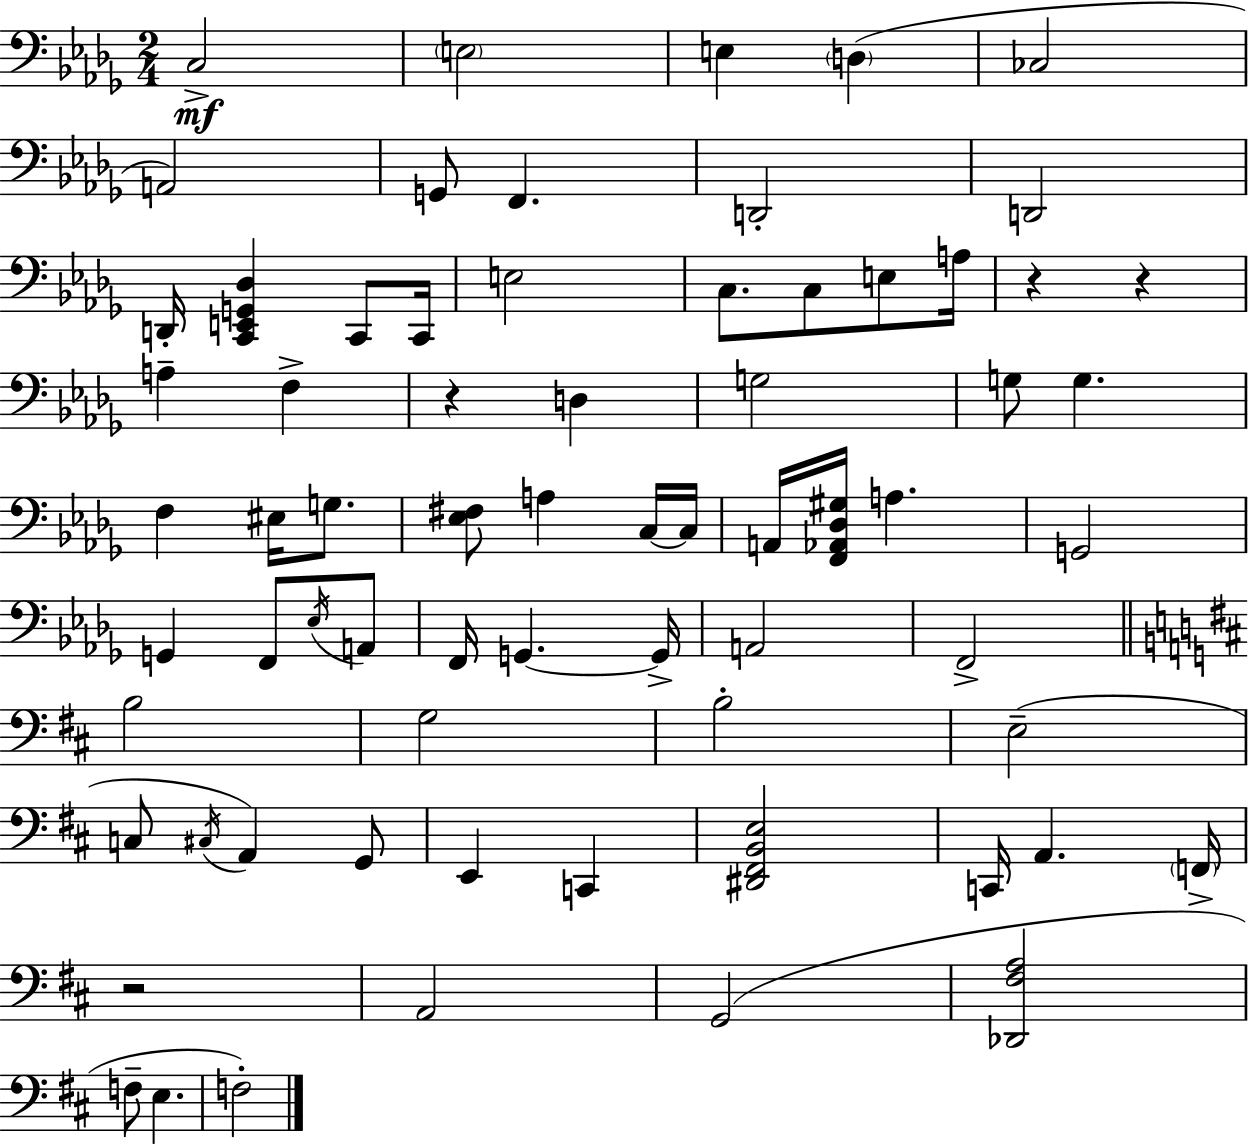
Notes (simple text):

C3/h E3/h E3/q D3/q Cb3/h A2/h G2/e F2/q. D2/h D2/h D2/s [C2,E2,G2,Db3]/q C2/e C2/s E3/h C3/e. C3/e E3/e A3/s R/q R/q A3/q F3/q R/q D3/q G3/h G3/e G3/q. F3/q E#3/s G3/e. [Eb3,F#3]/e A3/q C3/s C3/s A2/s [F2,Ab2,Db3,G#3]/s A3/q. G2/h G2/q F2/e {Eb3/s} A2/e F2/s G2/q. G2/s A2/h F2/h B3/h G3/h B3/h E3/h C3/e {C#3/s} A2/q G2/e E2/q C2/q [D#2,F#2,B2,E3]/h C2/s A2/q. F2/s R/h A2/h G2/h [Db2,F#3,A3]/h F3/e E3/q. F3/h